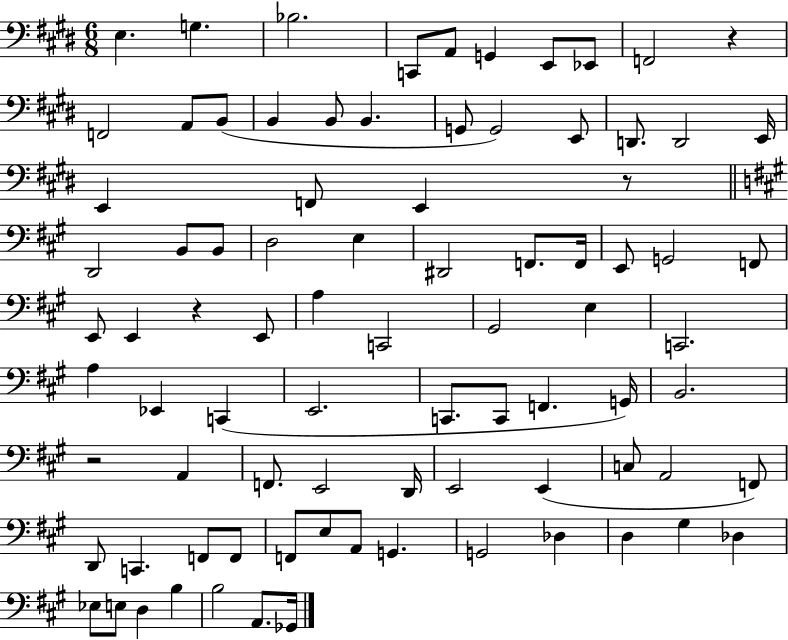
{
  \clef bass
  \numericTimeSignature
  \time 6/8
  \key e \major
  e4. g4. | bes2. | c,8 a,8 g,4 e,8 ees,8 | f,2 r4 | \break f,2 a,8 b,8( | b,4 b,8 b,4. | g,8 g,2) e,8 | d,8. d,2 e,16 | \break e,4 f,8 e,4 r8 | \bar "||" \break \key a \major d,2 b,8 b,8 | d2 e4 | dis,2 f,8. f,16 | e,8 g,2 f,8 | \break e,8 e,4 r4 e,8 | a4 c,2 | gis,2 e4 | c,2. | \break a4 ees,4 c,4( | e,2. | c,8. c,8 f,4. g,16) | b,2. | \break r2 a,4 | f,8. e,2 d,16 | e,2 e,4( | c8 a,2 f,8) | \break d,8 c,4. f,8 f,8 | f,8 e8 a,8 g,4. | g,2 des4 | d4 gis4 des4 | \break ees8 e8 d4 b4 | b2 a,8. ges,16 | \bar "|."
}